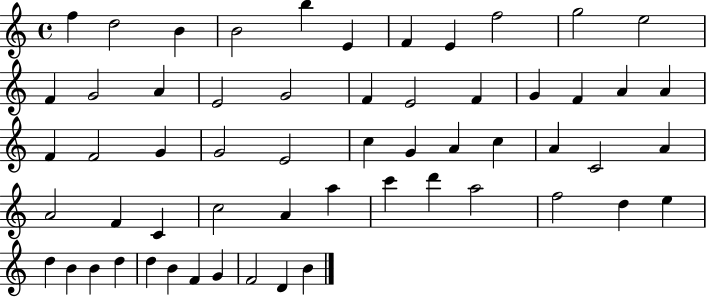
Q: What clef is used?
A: treble